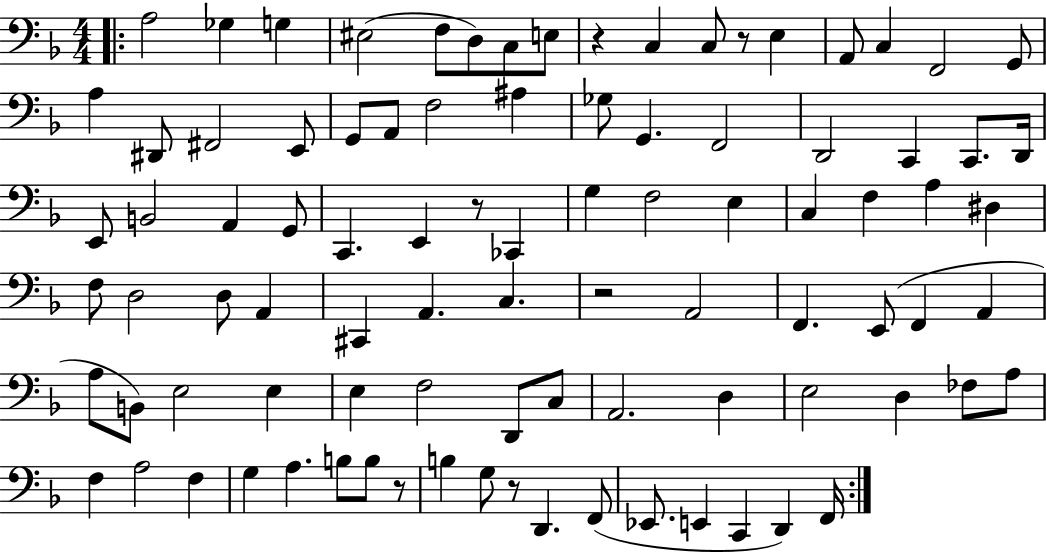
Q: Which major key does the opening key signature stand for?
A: F major